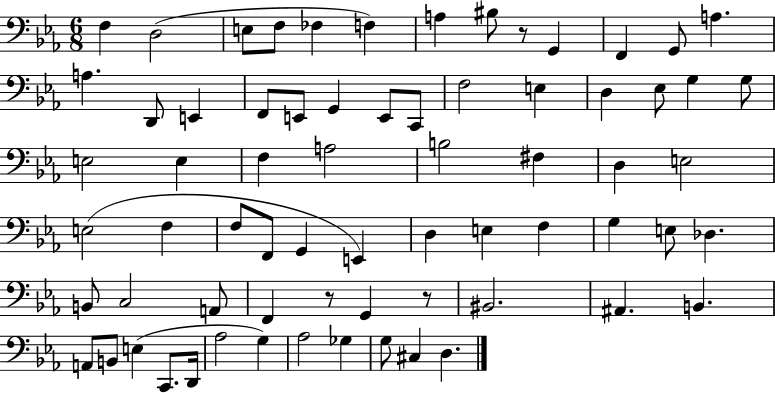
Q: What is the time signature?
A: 6/8